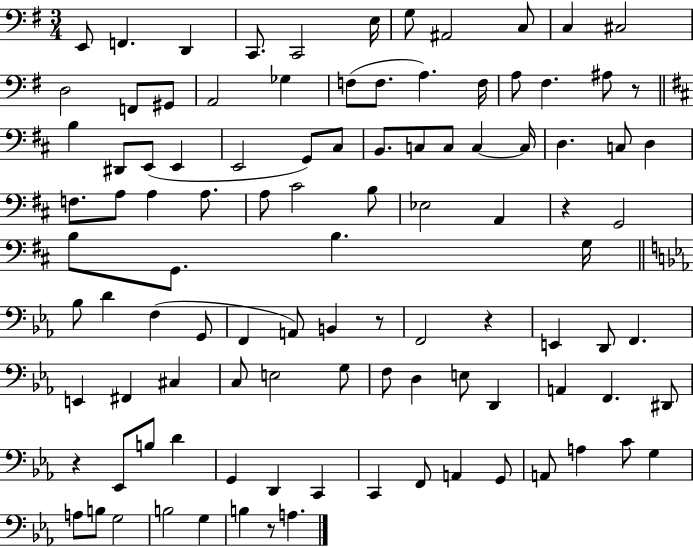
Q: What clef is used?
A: bass